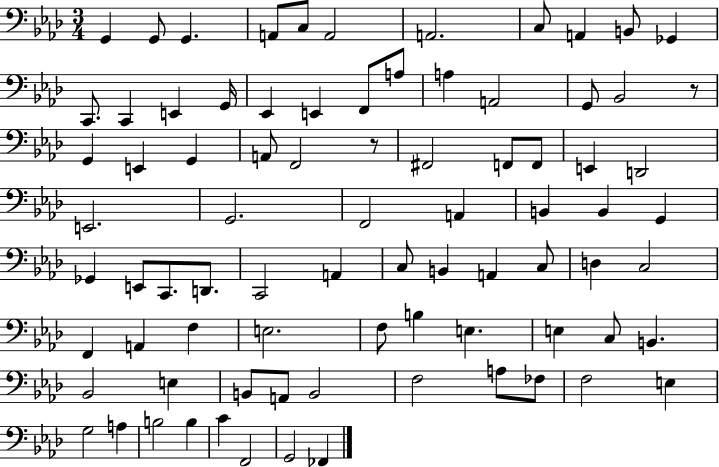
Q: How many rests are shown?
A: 2